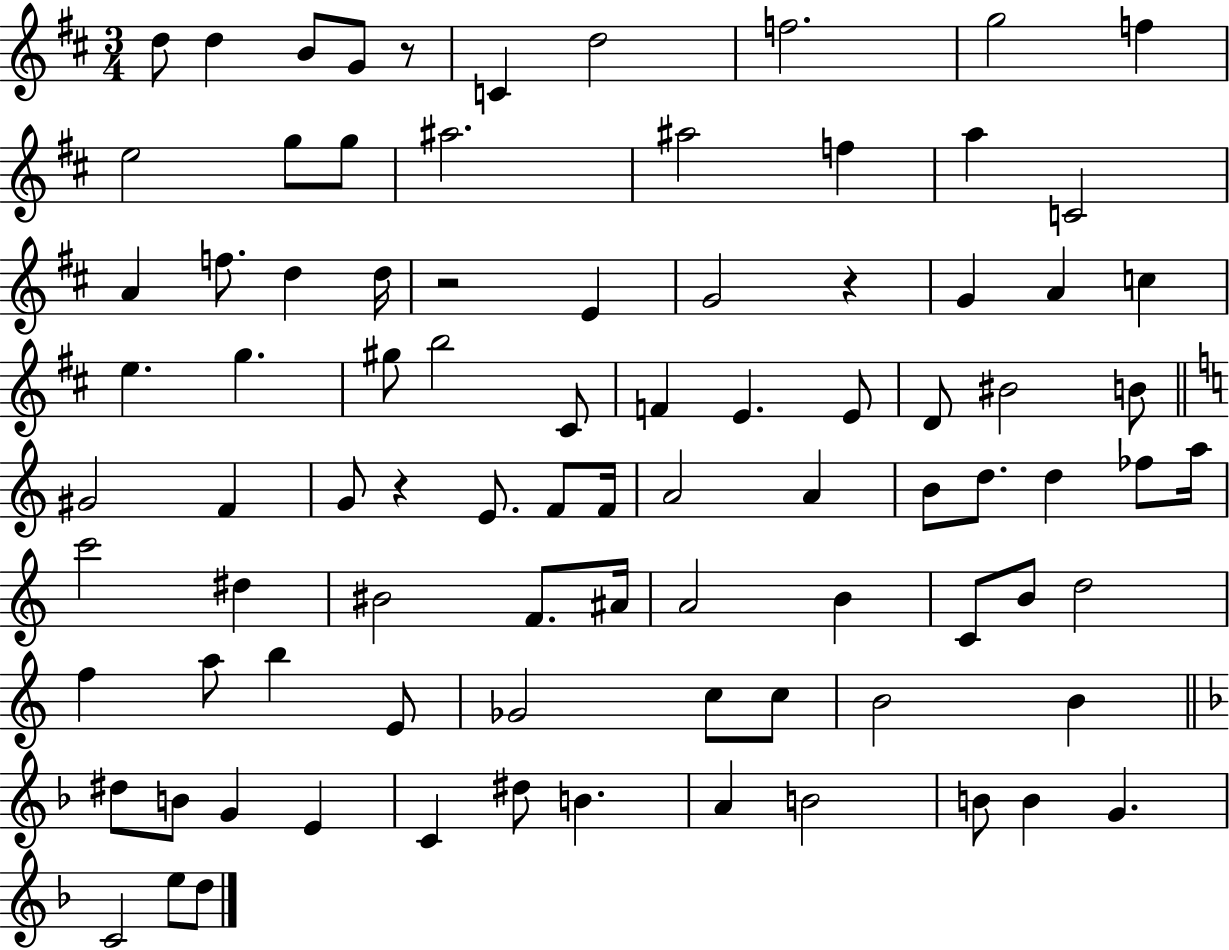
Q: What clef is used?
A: treble